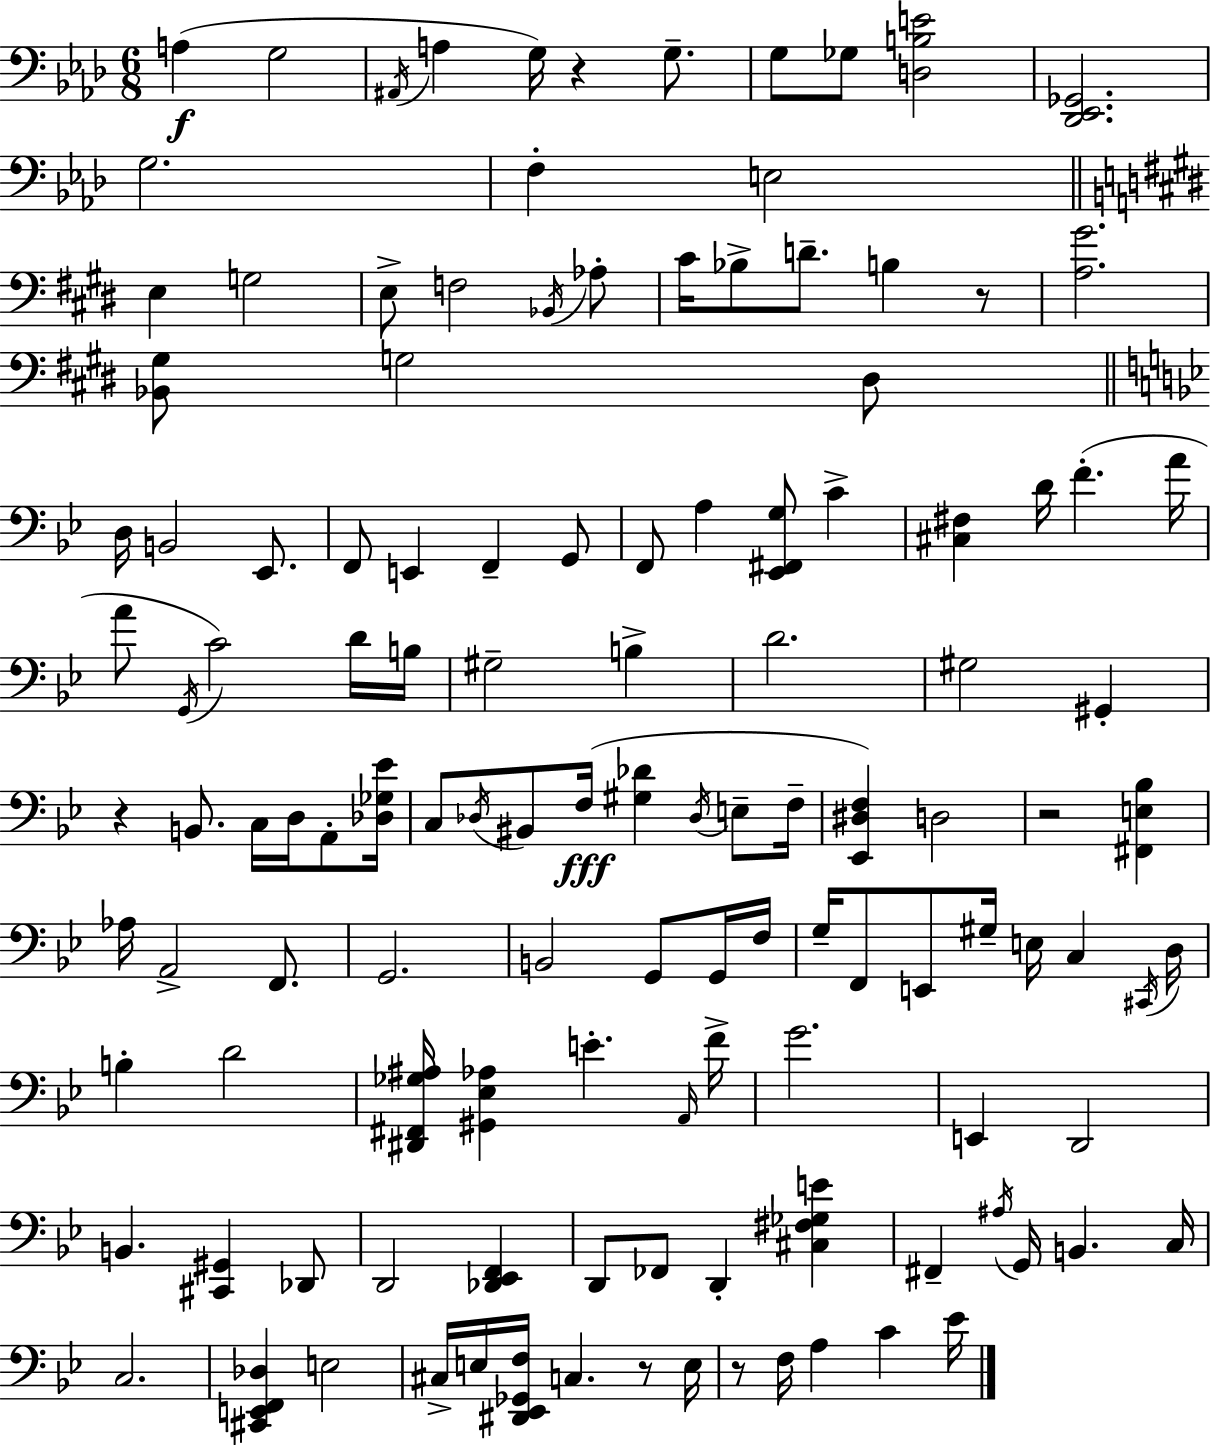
X:1
T:
M:6/8
L:1/8
K:Fm clef=bass
(!f!=A,2 G,4 | {/^A,,/2} =A,2 G,/2) z2 !tenuto!G,3/2 | G, _G, [=D,=B,=E]4 | [D,,E,,_G,,]6 |
G,6 | .F,2 =E,4 ||
K:E clef=bass
E,2 =G,4 | !accent!E, =F,4 {/_B,,/2} ._A, | C/2 !accent!_B, !tenuto!=D3/2 =B,2 z | [A,G]6 |
[_B,,G,] =G,4 D, ||
K:Gm clef=bass
D,/2 =B,,4 E,,3/2 | F,, =E,,2 !tenuto!F,,2 G,, | F,, A,2 [E,,^F,,G,] !accent!C2 | [^C,^F,]2 D/2 (.=F3 A/2 |
A {/G,,/2} C4) D/2 =B,/2 | !tenuto!^G,4 !accent!=B,2 | D6 | ^G,4 .^G,,2 |
z2 =B,,3/2 C,/2 D,/2 .A,, [_D,_G,E]/2 | C, {/_D,/2} ^B,, (!fff!F,/2 [^G,_D]2 {/_D,/2} !tenuto!=E, !tenuto!F,/2 | [E,,^D,F,]2) =D,4 | z4 [^F,,=E,B,]2 |
_A,/2 !accent!=A,,4 F,,3/2 | G,,6 | =B,,4 G,, G,,/2 F,/2 | !tenuto!G,/2 F,, =E,, !tenuto!^G,/2 =E,/2 C,2 {/^C,,/2} D,/2 |
.=B,2 D4 | [^D,,^F,,_G,^A,]/2 [^G,,E,_A,]2 .=E3 {=A,,/2} !accent!=F/2 | G6 | =E,,2 D,,4 |
=B,,3 [^C,,^G,,]2 _D,, | D,,4 [_D,,E,,F,,]2 | D,, _F,, .D,,2 [^C,^F,_G,=E]2 | !tenuto!^F,,2 {/^A,/2} G,,/2 =B,,3 C,/2 |
C,6 | [^C,,=E,,F,,_D,]2 =E,4 | !accent!^C,/2 =E,/2 [^D,,_E,,_G,,F,]/2 =C,3 z =E,/2 | z F,/2 A,2 C2 E/2 |]